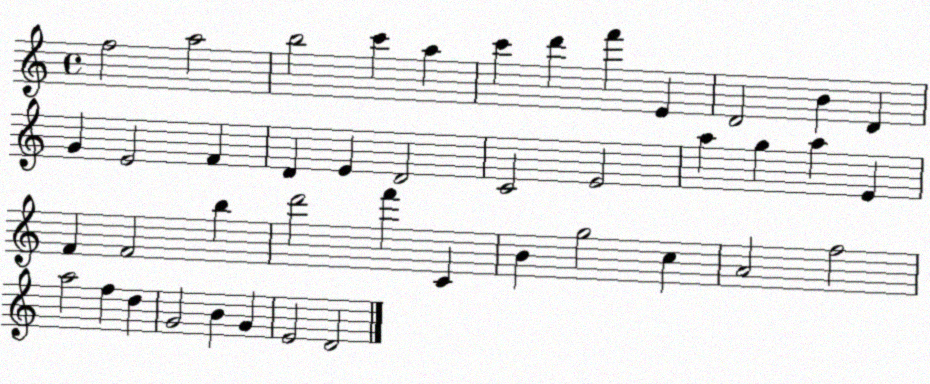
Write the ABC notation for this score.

X:1
T:
M:C
L:1/8
K:C
f4 a4 | b4 c'2 a2 | c'2 d'2 f'2 E2 | D4 B2 D2 |
G2 E4 F2 | D2 E2 D4 | C4 E4 | a2 g2 a2 E2 |
F2 F4 b2 | d'4 f'2 C2 | B2 g4 c2 | A4 f4 |
a4 f2 d2 | G4 B2 G2 | E4 D4 |]